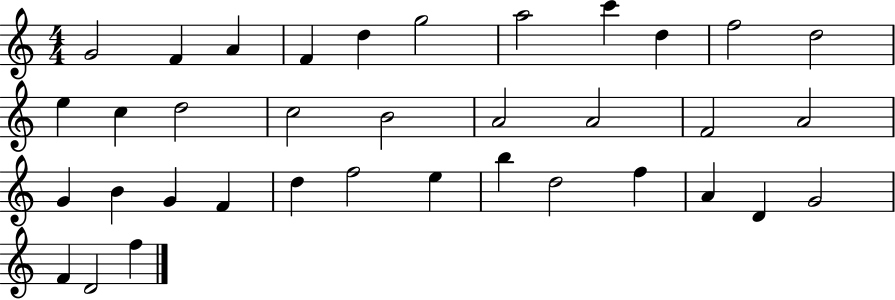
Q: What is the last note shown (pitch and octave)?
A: F5